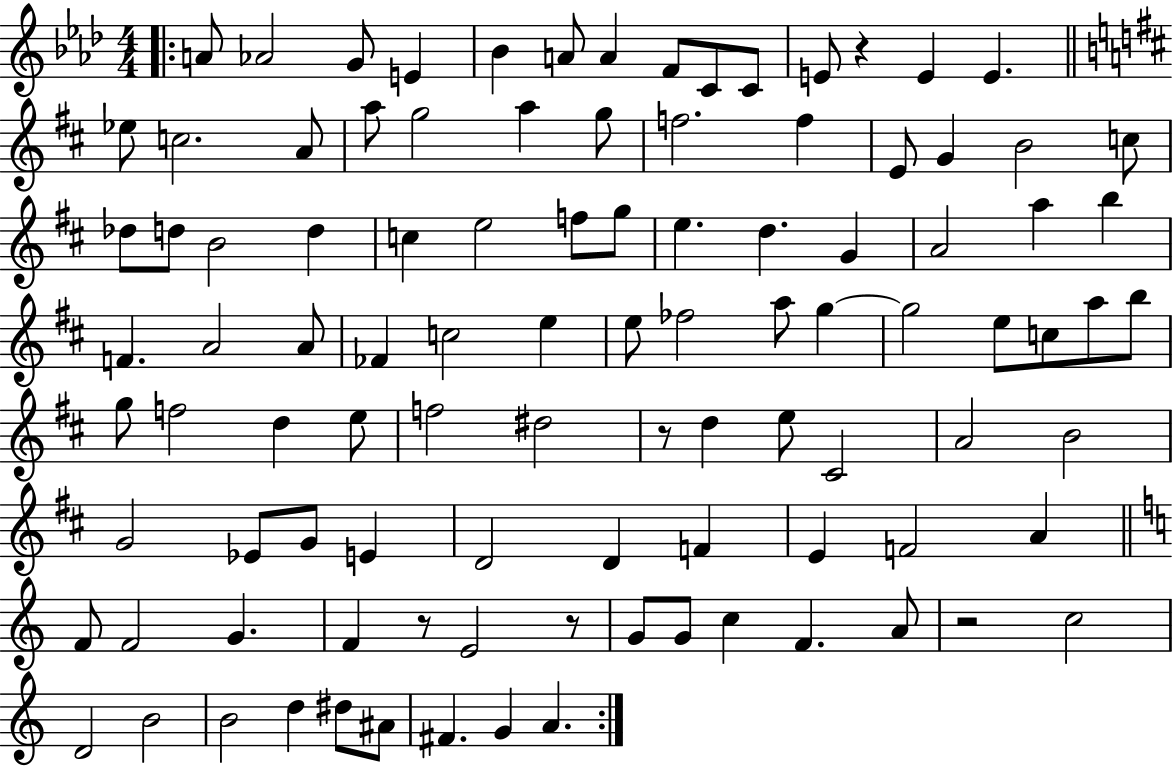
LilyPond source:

{
  \clef treble
  \numericTimeSignature
  \time 4/4
  \key aes \major
  \repeat volta 2 { \bar ".|:" a'8 aes'2 g'8 e'4 | bes'4 a'8 a'4 f'8 c'8 c'8 | e'8 r4 e'4 e'4. | \bar "||" \break \key d \major ees''8 c''2. a'8 | a''8 g''2 a''4 g''8 | f''2. f''4 | e'8 g'4 b'2 c''8 | \break des''8 d''8 b'2 d''4 | c''4 e''2 f''8 g''8 | e''4. d''4. g'4 | a'2 a''4 b''4 | \break f'4. a'2 a'8 | fes'4 c''2 e''4 | e''8 fes''2 a''8 g''4~ | g''2 e''8 c''8 a''8 b''8 | \break g''8 f''2 d''4 e''8 | f''2 dis''2 | r8 d''4 e''8 cis'2 | a'2 b'2 | \break g'2 ees'8 g'8 e'4 | d'2 d'4 f'4 | e'4 f'2 a'4 | \bar "||" \break \key a \minor f'8 f'2 g'4. | f'4 r8 e'2 r8 | g'8 g'8 c''4 f'4. a'8 | r2 c''2 | \break d'2 b'2 | b'2 d''4 dis''8 ais'8 | fis'4. g'4 a'4. | }
}